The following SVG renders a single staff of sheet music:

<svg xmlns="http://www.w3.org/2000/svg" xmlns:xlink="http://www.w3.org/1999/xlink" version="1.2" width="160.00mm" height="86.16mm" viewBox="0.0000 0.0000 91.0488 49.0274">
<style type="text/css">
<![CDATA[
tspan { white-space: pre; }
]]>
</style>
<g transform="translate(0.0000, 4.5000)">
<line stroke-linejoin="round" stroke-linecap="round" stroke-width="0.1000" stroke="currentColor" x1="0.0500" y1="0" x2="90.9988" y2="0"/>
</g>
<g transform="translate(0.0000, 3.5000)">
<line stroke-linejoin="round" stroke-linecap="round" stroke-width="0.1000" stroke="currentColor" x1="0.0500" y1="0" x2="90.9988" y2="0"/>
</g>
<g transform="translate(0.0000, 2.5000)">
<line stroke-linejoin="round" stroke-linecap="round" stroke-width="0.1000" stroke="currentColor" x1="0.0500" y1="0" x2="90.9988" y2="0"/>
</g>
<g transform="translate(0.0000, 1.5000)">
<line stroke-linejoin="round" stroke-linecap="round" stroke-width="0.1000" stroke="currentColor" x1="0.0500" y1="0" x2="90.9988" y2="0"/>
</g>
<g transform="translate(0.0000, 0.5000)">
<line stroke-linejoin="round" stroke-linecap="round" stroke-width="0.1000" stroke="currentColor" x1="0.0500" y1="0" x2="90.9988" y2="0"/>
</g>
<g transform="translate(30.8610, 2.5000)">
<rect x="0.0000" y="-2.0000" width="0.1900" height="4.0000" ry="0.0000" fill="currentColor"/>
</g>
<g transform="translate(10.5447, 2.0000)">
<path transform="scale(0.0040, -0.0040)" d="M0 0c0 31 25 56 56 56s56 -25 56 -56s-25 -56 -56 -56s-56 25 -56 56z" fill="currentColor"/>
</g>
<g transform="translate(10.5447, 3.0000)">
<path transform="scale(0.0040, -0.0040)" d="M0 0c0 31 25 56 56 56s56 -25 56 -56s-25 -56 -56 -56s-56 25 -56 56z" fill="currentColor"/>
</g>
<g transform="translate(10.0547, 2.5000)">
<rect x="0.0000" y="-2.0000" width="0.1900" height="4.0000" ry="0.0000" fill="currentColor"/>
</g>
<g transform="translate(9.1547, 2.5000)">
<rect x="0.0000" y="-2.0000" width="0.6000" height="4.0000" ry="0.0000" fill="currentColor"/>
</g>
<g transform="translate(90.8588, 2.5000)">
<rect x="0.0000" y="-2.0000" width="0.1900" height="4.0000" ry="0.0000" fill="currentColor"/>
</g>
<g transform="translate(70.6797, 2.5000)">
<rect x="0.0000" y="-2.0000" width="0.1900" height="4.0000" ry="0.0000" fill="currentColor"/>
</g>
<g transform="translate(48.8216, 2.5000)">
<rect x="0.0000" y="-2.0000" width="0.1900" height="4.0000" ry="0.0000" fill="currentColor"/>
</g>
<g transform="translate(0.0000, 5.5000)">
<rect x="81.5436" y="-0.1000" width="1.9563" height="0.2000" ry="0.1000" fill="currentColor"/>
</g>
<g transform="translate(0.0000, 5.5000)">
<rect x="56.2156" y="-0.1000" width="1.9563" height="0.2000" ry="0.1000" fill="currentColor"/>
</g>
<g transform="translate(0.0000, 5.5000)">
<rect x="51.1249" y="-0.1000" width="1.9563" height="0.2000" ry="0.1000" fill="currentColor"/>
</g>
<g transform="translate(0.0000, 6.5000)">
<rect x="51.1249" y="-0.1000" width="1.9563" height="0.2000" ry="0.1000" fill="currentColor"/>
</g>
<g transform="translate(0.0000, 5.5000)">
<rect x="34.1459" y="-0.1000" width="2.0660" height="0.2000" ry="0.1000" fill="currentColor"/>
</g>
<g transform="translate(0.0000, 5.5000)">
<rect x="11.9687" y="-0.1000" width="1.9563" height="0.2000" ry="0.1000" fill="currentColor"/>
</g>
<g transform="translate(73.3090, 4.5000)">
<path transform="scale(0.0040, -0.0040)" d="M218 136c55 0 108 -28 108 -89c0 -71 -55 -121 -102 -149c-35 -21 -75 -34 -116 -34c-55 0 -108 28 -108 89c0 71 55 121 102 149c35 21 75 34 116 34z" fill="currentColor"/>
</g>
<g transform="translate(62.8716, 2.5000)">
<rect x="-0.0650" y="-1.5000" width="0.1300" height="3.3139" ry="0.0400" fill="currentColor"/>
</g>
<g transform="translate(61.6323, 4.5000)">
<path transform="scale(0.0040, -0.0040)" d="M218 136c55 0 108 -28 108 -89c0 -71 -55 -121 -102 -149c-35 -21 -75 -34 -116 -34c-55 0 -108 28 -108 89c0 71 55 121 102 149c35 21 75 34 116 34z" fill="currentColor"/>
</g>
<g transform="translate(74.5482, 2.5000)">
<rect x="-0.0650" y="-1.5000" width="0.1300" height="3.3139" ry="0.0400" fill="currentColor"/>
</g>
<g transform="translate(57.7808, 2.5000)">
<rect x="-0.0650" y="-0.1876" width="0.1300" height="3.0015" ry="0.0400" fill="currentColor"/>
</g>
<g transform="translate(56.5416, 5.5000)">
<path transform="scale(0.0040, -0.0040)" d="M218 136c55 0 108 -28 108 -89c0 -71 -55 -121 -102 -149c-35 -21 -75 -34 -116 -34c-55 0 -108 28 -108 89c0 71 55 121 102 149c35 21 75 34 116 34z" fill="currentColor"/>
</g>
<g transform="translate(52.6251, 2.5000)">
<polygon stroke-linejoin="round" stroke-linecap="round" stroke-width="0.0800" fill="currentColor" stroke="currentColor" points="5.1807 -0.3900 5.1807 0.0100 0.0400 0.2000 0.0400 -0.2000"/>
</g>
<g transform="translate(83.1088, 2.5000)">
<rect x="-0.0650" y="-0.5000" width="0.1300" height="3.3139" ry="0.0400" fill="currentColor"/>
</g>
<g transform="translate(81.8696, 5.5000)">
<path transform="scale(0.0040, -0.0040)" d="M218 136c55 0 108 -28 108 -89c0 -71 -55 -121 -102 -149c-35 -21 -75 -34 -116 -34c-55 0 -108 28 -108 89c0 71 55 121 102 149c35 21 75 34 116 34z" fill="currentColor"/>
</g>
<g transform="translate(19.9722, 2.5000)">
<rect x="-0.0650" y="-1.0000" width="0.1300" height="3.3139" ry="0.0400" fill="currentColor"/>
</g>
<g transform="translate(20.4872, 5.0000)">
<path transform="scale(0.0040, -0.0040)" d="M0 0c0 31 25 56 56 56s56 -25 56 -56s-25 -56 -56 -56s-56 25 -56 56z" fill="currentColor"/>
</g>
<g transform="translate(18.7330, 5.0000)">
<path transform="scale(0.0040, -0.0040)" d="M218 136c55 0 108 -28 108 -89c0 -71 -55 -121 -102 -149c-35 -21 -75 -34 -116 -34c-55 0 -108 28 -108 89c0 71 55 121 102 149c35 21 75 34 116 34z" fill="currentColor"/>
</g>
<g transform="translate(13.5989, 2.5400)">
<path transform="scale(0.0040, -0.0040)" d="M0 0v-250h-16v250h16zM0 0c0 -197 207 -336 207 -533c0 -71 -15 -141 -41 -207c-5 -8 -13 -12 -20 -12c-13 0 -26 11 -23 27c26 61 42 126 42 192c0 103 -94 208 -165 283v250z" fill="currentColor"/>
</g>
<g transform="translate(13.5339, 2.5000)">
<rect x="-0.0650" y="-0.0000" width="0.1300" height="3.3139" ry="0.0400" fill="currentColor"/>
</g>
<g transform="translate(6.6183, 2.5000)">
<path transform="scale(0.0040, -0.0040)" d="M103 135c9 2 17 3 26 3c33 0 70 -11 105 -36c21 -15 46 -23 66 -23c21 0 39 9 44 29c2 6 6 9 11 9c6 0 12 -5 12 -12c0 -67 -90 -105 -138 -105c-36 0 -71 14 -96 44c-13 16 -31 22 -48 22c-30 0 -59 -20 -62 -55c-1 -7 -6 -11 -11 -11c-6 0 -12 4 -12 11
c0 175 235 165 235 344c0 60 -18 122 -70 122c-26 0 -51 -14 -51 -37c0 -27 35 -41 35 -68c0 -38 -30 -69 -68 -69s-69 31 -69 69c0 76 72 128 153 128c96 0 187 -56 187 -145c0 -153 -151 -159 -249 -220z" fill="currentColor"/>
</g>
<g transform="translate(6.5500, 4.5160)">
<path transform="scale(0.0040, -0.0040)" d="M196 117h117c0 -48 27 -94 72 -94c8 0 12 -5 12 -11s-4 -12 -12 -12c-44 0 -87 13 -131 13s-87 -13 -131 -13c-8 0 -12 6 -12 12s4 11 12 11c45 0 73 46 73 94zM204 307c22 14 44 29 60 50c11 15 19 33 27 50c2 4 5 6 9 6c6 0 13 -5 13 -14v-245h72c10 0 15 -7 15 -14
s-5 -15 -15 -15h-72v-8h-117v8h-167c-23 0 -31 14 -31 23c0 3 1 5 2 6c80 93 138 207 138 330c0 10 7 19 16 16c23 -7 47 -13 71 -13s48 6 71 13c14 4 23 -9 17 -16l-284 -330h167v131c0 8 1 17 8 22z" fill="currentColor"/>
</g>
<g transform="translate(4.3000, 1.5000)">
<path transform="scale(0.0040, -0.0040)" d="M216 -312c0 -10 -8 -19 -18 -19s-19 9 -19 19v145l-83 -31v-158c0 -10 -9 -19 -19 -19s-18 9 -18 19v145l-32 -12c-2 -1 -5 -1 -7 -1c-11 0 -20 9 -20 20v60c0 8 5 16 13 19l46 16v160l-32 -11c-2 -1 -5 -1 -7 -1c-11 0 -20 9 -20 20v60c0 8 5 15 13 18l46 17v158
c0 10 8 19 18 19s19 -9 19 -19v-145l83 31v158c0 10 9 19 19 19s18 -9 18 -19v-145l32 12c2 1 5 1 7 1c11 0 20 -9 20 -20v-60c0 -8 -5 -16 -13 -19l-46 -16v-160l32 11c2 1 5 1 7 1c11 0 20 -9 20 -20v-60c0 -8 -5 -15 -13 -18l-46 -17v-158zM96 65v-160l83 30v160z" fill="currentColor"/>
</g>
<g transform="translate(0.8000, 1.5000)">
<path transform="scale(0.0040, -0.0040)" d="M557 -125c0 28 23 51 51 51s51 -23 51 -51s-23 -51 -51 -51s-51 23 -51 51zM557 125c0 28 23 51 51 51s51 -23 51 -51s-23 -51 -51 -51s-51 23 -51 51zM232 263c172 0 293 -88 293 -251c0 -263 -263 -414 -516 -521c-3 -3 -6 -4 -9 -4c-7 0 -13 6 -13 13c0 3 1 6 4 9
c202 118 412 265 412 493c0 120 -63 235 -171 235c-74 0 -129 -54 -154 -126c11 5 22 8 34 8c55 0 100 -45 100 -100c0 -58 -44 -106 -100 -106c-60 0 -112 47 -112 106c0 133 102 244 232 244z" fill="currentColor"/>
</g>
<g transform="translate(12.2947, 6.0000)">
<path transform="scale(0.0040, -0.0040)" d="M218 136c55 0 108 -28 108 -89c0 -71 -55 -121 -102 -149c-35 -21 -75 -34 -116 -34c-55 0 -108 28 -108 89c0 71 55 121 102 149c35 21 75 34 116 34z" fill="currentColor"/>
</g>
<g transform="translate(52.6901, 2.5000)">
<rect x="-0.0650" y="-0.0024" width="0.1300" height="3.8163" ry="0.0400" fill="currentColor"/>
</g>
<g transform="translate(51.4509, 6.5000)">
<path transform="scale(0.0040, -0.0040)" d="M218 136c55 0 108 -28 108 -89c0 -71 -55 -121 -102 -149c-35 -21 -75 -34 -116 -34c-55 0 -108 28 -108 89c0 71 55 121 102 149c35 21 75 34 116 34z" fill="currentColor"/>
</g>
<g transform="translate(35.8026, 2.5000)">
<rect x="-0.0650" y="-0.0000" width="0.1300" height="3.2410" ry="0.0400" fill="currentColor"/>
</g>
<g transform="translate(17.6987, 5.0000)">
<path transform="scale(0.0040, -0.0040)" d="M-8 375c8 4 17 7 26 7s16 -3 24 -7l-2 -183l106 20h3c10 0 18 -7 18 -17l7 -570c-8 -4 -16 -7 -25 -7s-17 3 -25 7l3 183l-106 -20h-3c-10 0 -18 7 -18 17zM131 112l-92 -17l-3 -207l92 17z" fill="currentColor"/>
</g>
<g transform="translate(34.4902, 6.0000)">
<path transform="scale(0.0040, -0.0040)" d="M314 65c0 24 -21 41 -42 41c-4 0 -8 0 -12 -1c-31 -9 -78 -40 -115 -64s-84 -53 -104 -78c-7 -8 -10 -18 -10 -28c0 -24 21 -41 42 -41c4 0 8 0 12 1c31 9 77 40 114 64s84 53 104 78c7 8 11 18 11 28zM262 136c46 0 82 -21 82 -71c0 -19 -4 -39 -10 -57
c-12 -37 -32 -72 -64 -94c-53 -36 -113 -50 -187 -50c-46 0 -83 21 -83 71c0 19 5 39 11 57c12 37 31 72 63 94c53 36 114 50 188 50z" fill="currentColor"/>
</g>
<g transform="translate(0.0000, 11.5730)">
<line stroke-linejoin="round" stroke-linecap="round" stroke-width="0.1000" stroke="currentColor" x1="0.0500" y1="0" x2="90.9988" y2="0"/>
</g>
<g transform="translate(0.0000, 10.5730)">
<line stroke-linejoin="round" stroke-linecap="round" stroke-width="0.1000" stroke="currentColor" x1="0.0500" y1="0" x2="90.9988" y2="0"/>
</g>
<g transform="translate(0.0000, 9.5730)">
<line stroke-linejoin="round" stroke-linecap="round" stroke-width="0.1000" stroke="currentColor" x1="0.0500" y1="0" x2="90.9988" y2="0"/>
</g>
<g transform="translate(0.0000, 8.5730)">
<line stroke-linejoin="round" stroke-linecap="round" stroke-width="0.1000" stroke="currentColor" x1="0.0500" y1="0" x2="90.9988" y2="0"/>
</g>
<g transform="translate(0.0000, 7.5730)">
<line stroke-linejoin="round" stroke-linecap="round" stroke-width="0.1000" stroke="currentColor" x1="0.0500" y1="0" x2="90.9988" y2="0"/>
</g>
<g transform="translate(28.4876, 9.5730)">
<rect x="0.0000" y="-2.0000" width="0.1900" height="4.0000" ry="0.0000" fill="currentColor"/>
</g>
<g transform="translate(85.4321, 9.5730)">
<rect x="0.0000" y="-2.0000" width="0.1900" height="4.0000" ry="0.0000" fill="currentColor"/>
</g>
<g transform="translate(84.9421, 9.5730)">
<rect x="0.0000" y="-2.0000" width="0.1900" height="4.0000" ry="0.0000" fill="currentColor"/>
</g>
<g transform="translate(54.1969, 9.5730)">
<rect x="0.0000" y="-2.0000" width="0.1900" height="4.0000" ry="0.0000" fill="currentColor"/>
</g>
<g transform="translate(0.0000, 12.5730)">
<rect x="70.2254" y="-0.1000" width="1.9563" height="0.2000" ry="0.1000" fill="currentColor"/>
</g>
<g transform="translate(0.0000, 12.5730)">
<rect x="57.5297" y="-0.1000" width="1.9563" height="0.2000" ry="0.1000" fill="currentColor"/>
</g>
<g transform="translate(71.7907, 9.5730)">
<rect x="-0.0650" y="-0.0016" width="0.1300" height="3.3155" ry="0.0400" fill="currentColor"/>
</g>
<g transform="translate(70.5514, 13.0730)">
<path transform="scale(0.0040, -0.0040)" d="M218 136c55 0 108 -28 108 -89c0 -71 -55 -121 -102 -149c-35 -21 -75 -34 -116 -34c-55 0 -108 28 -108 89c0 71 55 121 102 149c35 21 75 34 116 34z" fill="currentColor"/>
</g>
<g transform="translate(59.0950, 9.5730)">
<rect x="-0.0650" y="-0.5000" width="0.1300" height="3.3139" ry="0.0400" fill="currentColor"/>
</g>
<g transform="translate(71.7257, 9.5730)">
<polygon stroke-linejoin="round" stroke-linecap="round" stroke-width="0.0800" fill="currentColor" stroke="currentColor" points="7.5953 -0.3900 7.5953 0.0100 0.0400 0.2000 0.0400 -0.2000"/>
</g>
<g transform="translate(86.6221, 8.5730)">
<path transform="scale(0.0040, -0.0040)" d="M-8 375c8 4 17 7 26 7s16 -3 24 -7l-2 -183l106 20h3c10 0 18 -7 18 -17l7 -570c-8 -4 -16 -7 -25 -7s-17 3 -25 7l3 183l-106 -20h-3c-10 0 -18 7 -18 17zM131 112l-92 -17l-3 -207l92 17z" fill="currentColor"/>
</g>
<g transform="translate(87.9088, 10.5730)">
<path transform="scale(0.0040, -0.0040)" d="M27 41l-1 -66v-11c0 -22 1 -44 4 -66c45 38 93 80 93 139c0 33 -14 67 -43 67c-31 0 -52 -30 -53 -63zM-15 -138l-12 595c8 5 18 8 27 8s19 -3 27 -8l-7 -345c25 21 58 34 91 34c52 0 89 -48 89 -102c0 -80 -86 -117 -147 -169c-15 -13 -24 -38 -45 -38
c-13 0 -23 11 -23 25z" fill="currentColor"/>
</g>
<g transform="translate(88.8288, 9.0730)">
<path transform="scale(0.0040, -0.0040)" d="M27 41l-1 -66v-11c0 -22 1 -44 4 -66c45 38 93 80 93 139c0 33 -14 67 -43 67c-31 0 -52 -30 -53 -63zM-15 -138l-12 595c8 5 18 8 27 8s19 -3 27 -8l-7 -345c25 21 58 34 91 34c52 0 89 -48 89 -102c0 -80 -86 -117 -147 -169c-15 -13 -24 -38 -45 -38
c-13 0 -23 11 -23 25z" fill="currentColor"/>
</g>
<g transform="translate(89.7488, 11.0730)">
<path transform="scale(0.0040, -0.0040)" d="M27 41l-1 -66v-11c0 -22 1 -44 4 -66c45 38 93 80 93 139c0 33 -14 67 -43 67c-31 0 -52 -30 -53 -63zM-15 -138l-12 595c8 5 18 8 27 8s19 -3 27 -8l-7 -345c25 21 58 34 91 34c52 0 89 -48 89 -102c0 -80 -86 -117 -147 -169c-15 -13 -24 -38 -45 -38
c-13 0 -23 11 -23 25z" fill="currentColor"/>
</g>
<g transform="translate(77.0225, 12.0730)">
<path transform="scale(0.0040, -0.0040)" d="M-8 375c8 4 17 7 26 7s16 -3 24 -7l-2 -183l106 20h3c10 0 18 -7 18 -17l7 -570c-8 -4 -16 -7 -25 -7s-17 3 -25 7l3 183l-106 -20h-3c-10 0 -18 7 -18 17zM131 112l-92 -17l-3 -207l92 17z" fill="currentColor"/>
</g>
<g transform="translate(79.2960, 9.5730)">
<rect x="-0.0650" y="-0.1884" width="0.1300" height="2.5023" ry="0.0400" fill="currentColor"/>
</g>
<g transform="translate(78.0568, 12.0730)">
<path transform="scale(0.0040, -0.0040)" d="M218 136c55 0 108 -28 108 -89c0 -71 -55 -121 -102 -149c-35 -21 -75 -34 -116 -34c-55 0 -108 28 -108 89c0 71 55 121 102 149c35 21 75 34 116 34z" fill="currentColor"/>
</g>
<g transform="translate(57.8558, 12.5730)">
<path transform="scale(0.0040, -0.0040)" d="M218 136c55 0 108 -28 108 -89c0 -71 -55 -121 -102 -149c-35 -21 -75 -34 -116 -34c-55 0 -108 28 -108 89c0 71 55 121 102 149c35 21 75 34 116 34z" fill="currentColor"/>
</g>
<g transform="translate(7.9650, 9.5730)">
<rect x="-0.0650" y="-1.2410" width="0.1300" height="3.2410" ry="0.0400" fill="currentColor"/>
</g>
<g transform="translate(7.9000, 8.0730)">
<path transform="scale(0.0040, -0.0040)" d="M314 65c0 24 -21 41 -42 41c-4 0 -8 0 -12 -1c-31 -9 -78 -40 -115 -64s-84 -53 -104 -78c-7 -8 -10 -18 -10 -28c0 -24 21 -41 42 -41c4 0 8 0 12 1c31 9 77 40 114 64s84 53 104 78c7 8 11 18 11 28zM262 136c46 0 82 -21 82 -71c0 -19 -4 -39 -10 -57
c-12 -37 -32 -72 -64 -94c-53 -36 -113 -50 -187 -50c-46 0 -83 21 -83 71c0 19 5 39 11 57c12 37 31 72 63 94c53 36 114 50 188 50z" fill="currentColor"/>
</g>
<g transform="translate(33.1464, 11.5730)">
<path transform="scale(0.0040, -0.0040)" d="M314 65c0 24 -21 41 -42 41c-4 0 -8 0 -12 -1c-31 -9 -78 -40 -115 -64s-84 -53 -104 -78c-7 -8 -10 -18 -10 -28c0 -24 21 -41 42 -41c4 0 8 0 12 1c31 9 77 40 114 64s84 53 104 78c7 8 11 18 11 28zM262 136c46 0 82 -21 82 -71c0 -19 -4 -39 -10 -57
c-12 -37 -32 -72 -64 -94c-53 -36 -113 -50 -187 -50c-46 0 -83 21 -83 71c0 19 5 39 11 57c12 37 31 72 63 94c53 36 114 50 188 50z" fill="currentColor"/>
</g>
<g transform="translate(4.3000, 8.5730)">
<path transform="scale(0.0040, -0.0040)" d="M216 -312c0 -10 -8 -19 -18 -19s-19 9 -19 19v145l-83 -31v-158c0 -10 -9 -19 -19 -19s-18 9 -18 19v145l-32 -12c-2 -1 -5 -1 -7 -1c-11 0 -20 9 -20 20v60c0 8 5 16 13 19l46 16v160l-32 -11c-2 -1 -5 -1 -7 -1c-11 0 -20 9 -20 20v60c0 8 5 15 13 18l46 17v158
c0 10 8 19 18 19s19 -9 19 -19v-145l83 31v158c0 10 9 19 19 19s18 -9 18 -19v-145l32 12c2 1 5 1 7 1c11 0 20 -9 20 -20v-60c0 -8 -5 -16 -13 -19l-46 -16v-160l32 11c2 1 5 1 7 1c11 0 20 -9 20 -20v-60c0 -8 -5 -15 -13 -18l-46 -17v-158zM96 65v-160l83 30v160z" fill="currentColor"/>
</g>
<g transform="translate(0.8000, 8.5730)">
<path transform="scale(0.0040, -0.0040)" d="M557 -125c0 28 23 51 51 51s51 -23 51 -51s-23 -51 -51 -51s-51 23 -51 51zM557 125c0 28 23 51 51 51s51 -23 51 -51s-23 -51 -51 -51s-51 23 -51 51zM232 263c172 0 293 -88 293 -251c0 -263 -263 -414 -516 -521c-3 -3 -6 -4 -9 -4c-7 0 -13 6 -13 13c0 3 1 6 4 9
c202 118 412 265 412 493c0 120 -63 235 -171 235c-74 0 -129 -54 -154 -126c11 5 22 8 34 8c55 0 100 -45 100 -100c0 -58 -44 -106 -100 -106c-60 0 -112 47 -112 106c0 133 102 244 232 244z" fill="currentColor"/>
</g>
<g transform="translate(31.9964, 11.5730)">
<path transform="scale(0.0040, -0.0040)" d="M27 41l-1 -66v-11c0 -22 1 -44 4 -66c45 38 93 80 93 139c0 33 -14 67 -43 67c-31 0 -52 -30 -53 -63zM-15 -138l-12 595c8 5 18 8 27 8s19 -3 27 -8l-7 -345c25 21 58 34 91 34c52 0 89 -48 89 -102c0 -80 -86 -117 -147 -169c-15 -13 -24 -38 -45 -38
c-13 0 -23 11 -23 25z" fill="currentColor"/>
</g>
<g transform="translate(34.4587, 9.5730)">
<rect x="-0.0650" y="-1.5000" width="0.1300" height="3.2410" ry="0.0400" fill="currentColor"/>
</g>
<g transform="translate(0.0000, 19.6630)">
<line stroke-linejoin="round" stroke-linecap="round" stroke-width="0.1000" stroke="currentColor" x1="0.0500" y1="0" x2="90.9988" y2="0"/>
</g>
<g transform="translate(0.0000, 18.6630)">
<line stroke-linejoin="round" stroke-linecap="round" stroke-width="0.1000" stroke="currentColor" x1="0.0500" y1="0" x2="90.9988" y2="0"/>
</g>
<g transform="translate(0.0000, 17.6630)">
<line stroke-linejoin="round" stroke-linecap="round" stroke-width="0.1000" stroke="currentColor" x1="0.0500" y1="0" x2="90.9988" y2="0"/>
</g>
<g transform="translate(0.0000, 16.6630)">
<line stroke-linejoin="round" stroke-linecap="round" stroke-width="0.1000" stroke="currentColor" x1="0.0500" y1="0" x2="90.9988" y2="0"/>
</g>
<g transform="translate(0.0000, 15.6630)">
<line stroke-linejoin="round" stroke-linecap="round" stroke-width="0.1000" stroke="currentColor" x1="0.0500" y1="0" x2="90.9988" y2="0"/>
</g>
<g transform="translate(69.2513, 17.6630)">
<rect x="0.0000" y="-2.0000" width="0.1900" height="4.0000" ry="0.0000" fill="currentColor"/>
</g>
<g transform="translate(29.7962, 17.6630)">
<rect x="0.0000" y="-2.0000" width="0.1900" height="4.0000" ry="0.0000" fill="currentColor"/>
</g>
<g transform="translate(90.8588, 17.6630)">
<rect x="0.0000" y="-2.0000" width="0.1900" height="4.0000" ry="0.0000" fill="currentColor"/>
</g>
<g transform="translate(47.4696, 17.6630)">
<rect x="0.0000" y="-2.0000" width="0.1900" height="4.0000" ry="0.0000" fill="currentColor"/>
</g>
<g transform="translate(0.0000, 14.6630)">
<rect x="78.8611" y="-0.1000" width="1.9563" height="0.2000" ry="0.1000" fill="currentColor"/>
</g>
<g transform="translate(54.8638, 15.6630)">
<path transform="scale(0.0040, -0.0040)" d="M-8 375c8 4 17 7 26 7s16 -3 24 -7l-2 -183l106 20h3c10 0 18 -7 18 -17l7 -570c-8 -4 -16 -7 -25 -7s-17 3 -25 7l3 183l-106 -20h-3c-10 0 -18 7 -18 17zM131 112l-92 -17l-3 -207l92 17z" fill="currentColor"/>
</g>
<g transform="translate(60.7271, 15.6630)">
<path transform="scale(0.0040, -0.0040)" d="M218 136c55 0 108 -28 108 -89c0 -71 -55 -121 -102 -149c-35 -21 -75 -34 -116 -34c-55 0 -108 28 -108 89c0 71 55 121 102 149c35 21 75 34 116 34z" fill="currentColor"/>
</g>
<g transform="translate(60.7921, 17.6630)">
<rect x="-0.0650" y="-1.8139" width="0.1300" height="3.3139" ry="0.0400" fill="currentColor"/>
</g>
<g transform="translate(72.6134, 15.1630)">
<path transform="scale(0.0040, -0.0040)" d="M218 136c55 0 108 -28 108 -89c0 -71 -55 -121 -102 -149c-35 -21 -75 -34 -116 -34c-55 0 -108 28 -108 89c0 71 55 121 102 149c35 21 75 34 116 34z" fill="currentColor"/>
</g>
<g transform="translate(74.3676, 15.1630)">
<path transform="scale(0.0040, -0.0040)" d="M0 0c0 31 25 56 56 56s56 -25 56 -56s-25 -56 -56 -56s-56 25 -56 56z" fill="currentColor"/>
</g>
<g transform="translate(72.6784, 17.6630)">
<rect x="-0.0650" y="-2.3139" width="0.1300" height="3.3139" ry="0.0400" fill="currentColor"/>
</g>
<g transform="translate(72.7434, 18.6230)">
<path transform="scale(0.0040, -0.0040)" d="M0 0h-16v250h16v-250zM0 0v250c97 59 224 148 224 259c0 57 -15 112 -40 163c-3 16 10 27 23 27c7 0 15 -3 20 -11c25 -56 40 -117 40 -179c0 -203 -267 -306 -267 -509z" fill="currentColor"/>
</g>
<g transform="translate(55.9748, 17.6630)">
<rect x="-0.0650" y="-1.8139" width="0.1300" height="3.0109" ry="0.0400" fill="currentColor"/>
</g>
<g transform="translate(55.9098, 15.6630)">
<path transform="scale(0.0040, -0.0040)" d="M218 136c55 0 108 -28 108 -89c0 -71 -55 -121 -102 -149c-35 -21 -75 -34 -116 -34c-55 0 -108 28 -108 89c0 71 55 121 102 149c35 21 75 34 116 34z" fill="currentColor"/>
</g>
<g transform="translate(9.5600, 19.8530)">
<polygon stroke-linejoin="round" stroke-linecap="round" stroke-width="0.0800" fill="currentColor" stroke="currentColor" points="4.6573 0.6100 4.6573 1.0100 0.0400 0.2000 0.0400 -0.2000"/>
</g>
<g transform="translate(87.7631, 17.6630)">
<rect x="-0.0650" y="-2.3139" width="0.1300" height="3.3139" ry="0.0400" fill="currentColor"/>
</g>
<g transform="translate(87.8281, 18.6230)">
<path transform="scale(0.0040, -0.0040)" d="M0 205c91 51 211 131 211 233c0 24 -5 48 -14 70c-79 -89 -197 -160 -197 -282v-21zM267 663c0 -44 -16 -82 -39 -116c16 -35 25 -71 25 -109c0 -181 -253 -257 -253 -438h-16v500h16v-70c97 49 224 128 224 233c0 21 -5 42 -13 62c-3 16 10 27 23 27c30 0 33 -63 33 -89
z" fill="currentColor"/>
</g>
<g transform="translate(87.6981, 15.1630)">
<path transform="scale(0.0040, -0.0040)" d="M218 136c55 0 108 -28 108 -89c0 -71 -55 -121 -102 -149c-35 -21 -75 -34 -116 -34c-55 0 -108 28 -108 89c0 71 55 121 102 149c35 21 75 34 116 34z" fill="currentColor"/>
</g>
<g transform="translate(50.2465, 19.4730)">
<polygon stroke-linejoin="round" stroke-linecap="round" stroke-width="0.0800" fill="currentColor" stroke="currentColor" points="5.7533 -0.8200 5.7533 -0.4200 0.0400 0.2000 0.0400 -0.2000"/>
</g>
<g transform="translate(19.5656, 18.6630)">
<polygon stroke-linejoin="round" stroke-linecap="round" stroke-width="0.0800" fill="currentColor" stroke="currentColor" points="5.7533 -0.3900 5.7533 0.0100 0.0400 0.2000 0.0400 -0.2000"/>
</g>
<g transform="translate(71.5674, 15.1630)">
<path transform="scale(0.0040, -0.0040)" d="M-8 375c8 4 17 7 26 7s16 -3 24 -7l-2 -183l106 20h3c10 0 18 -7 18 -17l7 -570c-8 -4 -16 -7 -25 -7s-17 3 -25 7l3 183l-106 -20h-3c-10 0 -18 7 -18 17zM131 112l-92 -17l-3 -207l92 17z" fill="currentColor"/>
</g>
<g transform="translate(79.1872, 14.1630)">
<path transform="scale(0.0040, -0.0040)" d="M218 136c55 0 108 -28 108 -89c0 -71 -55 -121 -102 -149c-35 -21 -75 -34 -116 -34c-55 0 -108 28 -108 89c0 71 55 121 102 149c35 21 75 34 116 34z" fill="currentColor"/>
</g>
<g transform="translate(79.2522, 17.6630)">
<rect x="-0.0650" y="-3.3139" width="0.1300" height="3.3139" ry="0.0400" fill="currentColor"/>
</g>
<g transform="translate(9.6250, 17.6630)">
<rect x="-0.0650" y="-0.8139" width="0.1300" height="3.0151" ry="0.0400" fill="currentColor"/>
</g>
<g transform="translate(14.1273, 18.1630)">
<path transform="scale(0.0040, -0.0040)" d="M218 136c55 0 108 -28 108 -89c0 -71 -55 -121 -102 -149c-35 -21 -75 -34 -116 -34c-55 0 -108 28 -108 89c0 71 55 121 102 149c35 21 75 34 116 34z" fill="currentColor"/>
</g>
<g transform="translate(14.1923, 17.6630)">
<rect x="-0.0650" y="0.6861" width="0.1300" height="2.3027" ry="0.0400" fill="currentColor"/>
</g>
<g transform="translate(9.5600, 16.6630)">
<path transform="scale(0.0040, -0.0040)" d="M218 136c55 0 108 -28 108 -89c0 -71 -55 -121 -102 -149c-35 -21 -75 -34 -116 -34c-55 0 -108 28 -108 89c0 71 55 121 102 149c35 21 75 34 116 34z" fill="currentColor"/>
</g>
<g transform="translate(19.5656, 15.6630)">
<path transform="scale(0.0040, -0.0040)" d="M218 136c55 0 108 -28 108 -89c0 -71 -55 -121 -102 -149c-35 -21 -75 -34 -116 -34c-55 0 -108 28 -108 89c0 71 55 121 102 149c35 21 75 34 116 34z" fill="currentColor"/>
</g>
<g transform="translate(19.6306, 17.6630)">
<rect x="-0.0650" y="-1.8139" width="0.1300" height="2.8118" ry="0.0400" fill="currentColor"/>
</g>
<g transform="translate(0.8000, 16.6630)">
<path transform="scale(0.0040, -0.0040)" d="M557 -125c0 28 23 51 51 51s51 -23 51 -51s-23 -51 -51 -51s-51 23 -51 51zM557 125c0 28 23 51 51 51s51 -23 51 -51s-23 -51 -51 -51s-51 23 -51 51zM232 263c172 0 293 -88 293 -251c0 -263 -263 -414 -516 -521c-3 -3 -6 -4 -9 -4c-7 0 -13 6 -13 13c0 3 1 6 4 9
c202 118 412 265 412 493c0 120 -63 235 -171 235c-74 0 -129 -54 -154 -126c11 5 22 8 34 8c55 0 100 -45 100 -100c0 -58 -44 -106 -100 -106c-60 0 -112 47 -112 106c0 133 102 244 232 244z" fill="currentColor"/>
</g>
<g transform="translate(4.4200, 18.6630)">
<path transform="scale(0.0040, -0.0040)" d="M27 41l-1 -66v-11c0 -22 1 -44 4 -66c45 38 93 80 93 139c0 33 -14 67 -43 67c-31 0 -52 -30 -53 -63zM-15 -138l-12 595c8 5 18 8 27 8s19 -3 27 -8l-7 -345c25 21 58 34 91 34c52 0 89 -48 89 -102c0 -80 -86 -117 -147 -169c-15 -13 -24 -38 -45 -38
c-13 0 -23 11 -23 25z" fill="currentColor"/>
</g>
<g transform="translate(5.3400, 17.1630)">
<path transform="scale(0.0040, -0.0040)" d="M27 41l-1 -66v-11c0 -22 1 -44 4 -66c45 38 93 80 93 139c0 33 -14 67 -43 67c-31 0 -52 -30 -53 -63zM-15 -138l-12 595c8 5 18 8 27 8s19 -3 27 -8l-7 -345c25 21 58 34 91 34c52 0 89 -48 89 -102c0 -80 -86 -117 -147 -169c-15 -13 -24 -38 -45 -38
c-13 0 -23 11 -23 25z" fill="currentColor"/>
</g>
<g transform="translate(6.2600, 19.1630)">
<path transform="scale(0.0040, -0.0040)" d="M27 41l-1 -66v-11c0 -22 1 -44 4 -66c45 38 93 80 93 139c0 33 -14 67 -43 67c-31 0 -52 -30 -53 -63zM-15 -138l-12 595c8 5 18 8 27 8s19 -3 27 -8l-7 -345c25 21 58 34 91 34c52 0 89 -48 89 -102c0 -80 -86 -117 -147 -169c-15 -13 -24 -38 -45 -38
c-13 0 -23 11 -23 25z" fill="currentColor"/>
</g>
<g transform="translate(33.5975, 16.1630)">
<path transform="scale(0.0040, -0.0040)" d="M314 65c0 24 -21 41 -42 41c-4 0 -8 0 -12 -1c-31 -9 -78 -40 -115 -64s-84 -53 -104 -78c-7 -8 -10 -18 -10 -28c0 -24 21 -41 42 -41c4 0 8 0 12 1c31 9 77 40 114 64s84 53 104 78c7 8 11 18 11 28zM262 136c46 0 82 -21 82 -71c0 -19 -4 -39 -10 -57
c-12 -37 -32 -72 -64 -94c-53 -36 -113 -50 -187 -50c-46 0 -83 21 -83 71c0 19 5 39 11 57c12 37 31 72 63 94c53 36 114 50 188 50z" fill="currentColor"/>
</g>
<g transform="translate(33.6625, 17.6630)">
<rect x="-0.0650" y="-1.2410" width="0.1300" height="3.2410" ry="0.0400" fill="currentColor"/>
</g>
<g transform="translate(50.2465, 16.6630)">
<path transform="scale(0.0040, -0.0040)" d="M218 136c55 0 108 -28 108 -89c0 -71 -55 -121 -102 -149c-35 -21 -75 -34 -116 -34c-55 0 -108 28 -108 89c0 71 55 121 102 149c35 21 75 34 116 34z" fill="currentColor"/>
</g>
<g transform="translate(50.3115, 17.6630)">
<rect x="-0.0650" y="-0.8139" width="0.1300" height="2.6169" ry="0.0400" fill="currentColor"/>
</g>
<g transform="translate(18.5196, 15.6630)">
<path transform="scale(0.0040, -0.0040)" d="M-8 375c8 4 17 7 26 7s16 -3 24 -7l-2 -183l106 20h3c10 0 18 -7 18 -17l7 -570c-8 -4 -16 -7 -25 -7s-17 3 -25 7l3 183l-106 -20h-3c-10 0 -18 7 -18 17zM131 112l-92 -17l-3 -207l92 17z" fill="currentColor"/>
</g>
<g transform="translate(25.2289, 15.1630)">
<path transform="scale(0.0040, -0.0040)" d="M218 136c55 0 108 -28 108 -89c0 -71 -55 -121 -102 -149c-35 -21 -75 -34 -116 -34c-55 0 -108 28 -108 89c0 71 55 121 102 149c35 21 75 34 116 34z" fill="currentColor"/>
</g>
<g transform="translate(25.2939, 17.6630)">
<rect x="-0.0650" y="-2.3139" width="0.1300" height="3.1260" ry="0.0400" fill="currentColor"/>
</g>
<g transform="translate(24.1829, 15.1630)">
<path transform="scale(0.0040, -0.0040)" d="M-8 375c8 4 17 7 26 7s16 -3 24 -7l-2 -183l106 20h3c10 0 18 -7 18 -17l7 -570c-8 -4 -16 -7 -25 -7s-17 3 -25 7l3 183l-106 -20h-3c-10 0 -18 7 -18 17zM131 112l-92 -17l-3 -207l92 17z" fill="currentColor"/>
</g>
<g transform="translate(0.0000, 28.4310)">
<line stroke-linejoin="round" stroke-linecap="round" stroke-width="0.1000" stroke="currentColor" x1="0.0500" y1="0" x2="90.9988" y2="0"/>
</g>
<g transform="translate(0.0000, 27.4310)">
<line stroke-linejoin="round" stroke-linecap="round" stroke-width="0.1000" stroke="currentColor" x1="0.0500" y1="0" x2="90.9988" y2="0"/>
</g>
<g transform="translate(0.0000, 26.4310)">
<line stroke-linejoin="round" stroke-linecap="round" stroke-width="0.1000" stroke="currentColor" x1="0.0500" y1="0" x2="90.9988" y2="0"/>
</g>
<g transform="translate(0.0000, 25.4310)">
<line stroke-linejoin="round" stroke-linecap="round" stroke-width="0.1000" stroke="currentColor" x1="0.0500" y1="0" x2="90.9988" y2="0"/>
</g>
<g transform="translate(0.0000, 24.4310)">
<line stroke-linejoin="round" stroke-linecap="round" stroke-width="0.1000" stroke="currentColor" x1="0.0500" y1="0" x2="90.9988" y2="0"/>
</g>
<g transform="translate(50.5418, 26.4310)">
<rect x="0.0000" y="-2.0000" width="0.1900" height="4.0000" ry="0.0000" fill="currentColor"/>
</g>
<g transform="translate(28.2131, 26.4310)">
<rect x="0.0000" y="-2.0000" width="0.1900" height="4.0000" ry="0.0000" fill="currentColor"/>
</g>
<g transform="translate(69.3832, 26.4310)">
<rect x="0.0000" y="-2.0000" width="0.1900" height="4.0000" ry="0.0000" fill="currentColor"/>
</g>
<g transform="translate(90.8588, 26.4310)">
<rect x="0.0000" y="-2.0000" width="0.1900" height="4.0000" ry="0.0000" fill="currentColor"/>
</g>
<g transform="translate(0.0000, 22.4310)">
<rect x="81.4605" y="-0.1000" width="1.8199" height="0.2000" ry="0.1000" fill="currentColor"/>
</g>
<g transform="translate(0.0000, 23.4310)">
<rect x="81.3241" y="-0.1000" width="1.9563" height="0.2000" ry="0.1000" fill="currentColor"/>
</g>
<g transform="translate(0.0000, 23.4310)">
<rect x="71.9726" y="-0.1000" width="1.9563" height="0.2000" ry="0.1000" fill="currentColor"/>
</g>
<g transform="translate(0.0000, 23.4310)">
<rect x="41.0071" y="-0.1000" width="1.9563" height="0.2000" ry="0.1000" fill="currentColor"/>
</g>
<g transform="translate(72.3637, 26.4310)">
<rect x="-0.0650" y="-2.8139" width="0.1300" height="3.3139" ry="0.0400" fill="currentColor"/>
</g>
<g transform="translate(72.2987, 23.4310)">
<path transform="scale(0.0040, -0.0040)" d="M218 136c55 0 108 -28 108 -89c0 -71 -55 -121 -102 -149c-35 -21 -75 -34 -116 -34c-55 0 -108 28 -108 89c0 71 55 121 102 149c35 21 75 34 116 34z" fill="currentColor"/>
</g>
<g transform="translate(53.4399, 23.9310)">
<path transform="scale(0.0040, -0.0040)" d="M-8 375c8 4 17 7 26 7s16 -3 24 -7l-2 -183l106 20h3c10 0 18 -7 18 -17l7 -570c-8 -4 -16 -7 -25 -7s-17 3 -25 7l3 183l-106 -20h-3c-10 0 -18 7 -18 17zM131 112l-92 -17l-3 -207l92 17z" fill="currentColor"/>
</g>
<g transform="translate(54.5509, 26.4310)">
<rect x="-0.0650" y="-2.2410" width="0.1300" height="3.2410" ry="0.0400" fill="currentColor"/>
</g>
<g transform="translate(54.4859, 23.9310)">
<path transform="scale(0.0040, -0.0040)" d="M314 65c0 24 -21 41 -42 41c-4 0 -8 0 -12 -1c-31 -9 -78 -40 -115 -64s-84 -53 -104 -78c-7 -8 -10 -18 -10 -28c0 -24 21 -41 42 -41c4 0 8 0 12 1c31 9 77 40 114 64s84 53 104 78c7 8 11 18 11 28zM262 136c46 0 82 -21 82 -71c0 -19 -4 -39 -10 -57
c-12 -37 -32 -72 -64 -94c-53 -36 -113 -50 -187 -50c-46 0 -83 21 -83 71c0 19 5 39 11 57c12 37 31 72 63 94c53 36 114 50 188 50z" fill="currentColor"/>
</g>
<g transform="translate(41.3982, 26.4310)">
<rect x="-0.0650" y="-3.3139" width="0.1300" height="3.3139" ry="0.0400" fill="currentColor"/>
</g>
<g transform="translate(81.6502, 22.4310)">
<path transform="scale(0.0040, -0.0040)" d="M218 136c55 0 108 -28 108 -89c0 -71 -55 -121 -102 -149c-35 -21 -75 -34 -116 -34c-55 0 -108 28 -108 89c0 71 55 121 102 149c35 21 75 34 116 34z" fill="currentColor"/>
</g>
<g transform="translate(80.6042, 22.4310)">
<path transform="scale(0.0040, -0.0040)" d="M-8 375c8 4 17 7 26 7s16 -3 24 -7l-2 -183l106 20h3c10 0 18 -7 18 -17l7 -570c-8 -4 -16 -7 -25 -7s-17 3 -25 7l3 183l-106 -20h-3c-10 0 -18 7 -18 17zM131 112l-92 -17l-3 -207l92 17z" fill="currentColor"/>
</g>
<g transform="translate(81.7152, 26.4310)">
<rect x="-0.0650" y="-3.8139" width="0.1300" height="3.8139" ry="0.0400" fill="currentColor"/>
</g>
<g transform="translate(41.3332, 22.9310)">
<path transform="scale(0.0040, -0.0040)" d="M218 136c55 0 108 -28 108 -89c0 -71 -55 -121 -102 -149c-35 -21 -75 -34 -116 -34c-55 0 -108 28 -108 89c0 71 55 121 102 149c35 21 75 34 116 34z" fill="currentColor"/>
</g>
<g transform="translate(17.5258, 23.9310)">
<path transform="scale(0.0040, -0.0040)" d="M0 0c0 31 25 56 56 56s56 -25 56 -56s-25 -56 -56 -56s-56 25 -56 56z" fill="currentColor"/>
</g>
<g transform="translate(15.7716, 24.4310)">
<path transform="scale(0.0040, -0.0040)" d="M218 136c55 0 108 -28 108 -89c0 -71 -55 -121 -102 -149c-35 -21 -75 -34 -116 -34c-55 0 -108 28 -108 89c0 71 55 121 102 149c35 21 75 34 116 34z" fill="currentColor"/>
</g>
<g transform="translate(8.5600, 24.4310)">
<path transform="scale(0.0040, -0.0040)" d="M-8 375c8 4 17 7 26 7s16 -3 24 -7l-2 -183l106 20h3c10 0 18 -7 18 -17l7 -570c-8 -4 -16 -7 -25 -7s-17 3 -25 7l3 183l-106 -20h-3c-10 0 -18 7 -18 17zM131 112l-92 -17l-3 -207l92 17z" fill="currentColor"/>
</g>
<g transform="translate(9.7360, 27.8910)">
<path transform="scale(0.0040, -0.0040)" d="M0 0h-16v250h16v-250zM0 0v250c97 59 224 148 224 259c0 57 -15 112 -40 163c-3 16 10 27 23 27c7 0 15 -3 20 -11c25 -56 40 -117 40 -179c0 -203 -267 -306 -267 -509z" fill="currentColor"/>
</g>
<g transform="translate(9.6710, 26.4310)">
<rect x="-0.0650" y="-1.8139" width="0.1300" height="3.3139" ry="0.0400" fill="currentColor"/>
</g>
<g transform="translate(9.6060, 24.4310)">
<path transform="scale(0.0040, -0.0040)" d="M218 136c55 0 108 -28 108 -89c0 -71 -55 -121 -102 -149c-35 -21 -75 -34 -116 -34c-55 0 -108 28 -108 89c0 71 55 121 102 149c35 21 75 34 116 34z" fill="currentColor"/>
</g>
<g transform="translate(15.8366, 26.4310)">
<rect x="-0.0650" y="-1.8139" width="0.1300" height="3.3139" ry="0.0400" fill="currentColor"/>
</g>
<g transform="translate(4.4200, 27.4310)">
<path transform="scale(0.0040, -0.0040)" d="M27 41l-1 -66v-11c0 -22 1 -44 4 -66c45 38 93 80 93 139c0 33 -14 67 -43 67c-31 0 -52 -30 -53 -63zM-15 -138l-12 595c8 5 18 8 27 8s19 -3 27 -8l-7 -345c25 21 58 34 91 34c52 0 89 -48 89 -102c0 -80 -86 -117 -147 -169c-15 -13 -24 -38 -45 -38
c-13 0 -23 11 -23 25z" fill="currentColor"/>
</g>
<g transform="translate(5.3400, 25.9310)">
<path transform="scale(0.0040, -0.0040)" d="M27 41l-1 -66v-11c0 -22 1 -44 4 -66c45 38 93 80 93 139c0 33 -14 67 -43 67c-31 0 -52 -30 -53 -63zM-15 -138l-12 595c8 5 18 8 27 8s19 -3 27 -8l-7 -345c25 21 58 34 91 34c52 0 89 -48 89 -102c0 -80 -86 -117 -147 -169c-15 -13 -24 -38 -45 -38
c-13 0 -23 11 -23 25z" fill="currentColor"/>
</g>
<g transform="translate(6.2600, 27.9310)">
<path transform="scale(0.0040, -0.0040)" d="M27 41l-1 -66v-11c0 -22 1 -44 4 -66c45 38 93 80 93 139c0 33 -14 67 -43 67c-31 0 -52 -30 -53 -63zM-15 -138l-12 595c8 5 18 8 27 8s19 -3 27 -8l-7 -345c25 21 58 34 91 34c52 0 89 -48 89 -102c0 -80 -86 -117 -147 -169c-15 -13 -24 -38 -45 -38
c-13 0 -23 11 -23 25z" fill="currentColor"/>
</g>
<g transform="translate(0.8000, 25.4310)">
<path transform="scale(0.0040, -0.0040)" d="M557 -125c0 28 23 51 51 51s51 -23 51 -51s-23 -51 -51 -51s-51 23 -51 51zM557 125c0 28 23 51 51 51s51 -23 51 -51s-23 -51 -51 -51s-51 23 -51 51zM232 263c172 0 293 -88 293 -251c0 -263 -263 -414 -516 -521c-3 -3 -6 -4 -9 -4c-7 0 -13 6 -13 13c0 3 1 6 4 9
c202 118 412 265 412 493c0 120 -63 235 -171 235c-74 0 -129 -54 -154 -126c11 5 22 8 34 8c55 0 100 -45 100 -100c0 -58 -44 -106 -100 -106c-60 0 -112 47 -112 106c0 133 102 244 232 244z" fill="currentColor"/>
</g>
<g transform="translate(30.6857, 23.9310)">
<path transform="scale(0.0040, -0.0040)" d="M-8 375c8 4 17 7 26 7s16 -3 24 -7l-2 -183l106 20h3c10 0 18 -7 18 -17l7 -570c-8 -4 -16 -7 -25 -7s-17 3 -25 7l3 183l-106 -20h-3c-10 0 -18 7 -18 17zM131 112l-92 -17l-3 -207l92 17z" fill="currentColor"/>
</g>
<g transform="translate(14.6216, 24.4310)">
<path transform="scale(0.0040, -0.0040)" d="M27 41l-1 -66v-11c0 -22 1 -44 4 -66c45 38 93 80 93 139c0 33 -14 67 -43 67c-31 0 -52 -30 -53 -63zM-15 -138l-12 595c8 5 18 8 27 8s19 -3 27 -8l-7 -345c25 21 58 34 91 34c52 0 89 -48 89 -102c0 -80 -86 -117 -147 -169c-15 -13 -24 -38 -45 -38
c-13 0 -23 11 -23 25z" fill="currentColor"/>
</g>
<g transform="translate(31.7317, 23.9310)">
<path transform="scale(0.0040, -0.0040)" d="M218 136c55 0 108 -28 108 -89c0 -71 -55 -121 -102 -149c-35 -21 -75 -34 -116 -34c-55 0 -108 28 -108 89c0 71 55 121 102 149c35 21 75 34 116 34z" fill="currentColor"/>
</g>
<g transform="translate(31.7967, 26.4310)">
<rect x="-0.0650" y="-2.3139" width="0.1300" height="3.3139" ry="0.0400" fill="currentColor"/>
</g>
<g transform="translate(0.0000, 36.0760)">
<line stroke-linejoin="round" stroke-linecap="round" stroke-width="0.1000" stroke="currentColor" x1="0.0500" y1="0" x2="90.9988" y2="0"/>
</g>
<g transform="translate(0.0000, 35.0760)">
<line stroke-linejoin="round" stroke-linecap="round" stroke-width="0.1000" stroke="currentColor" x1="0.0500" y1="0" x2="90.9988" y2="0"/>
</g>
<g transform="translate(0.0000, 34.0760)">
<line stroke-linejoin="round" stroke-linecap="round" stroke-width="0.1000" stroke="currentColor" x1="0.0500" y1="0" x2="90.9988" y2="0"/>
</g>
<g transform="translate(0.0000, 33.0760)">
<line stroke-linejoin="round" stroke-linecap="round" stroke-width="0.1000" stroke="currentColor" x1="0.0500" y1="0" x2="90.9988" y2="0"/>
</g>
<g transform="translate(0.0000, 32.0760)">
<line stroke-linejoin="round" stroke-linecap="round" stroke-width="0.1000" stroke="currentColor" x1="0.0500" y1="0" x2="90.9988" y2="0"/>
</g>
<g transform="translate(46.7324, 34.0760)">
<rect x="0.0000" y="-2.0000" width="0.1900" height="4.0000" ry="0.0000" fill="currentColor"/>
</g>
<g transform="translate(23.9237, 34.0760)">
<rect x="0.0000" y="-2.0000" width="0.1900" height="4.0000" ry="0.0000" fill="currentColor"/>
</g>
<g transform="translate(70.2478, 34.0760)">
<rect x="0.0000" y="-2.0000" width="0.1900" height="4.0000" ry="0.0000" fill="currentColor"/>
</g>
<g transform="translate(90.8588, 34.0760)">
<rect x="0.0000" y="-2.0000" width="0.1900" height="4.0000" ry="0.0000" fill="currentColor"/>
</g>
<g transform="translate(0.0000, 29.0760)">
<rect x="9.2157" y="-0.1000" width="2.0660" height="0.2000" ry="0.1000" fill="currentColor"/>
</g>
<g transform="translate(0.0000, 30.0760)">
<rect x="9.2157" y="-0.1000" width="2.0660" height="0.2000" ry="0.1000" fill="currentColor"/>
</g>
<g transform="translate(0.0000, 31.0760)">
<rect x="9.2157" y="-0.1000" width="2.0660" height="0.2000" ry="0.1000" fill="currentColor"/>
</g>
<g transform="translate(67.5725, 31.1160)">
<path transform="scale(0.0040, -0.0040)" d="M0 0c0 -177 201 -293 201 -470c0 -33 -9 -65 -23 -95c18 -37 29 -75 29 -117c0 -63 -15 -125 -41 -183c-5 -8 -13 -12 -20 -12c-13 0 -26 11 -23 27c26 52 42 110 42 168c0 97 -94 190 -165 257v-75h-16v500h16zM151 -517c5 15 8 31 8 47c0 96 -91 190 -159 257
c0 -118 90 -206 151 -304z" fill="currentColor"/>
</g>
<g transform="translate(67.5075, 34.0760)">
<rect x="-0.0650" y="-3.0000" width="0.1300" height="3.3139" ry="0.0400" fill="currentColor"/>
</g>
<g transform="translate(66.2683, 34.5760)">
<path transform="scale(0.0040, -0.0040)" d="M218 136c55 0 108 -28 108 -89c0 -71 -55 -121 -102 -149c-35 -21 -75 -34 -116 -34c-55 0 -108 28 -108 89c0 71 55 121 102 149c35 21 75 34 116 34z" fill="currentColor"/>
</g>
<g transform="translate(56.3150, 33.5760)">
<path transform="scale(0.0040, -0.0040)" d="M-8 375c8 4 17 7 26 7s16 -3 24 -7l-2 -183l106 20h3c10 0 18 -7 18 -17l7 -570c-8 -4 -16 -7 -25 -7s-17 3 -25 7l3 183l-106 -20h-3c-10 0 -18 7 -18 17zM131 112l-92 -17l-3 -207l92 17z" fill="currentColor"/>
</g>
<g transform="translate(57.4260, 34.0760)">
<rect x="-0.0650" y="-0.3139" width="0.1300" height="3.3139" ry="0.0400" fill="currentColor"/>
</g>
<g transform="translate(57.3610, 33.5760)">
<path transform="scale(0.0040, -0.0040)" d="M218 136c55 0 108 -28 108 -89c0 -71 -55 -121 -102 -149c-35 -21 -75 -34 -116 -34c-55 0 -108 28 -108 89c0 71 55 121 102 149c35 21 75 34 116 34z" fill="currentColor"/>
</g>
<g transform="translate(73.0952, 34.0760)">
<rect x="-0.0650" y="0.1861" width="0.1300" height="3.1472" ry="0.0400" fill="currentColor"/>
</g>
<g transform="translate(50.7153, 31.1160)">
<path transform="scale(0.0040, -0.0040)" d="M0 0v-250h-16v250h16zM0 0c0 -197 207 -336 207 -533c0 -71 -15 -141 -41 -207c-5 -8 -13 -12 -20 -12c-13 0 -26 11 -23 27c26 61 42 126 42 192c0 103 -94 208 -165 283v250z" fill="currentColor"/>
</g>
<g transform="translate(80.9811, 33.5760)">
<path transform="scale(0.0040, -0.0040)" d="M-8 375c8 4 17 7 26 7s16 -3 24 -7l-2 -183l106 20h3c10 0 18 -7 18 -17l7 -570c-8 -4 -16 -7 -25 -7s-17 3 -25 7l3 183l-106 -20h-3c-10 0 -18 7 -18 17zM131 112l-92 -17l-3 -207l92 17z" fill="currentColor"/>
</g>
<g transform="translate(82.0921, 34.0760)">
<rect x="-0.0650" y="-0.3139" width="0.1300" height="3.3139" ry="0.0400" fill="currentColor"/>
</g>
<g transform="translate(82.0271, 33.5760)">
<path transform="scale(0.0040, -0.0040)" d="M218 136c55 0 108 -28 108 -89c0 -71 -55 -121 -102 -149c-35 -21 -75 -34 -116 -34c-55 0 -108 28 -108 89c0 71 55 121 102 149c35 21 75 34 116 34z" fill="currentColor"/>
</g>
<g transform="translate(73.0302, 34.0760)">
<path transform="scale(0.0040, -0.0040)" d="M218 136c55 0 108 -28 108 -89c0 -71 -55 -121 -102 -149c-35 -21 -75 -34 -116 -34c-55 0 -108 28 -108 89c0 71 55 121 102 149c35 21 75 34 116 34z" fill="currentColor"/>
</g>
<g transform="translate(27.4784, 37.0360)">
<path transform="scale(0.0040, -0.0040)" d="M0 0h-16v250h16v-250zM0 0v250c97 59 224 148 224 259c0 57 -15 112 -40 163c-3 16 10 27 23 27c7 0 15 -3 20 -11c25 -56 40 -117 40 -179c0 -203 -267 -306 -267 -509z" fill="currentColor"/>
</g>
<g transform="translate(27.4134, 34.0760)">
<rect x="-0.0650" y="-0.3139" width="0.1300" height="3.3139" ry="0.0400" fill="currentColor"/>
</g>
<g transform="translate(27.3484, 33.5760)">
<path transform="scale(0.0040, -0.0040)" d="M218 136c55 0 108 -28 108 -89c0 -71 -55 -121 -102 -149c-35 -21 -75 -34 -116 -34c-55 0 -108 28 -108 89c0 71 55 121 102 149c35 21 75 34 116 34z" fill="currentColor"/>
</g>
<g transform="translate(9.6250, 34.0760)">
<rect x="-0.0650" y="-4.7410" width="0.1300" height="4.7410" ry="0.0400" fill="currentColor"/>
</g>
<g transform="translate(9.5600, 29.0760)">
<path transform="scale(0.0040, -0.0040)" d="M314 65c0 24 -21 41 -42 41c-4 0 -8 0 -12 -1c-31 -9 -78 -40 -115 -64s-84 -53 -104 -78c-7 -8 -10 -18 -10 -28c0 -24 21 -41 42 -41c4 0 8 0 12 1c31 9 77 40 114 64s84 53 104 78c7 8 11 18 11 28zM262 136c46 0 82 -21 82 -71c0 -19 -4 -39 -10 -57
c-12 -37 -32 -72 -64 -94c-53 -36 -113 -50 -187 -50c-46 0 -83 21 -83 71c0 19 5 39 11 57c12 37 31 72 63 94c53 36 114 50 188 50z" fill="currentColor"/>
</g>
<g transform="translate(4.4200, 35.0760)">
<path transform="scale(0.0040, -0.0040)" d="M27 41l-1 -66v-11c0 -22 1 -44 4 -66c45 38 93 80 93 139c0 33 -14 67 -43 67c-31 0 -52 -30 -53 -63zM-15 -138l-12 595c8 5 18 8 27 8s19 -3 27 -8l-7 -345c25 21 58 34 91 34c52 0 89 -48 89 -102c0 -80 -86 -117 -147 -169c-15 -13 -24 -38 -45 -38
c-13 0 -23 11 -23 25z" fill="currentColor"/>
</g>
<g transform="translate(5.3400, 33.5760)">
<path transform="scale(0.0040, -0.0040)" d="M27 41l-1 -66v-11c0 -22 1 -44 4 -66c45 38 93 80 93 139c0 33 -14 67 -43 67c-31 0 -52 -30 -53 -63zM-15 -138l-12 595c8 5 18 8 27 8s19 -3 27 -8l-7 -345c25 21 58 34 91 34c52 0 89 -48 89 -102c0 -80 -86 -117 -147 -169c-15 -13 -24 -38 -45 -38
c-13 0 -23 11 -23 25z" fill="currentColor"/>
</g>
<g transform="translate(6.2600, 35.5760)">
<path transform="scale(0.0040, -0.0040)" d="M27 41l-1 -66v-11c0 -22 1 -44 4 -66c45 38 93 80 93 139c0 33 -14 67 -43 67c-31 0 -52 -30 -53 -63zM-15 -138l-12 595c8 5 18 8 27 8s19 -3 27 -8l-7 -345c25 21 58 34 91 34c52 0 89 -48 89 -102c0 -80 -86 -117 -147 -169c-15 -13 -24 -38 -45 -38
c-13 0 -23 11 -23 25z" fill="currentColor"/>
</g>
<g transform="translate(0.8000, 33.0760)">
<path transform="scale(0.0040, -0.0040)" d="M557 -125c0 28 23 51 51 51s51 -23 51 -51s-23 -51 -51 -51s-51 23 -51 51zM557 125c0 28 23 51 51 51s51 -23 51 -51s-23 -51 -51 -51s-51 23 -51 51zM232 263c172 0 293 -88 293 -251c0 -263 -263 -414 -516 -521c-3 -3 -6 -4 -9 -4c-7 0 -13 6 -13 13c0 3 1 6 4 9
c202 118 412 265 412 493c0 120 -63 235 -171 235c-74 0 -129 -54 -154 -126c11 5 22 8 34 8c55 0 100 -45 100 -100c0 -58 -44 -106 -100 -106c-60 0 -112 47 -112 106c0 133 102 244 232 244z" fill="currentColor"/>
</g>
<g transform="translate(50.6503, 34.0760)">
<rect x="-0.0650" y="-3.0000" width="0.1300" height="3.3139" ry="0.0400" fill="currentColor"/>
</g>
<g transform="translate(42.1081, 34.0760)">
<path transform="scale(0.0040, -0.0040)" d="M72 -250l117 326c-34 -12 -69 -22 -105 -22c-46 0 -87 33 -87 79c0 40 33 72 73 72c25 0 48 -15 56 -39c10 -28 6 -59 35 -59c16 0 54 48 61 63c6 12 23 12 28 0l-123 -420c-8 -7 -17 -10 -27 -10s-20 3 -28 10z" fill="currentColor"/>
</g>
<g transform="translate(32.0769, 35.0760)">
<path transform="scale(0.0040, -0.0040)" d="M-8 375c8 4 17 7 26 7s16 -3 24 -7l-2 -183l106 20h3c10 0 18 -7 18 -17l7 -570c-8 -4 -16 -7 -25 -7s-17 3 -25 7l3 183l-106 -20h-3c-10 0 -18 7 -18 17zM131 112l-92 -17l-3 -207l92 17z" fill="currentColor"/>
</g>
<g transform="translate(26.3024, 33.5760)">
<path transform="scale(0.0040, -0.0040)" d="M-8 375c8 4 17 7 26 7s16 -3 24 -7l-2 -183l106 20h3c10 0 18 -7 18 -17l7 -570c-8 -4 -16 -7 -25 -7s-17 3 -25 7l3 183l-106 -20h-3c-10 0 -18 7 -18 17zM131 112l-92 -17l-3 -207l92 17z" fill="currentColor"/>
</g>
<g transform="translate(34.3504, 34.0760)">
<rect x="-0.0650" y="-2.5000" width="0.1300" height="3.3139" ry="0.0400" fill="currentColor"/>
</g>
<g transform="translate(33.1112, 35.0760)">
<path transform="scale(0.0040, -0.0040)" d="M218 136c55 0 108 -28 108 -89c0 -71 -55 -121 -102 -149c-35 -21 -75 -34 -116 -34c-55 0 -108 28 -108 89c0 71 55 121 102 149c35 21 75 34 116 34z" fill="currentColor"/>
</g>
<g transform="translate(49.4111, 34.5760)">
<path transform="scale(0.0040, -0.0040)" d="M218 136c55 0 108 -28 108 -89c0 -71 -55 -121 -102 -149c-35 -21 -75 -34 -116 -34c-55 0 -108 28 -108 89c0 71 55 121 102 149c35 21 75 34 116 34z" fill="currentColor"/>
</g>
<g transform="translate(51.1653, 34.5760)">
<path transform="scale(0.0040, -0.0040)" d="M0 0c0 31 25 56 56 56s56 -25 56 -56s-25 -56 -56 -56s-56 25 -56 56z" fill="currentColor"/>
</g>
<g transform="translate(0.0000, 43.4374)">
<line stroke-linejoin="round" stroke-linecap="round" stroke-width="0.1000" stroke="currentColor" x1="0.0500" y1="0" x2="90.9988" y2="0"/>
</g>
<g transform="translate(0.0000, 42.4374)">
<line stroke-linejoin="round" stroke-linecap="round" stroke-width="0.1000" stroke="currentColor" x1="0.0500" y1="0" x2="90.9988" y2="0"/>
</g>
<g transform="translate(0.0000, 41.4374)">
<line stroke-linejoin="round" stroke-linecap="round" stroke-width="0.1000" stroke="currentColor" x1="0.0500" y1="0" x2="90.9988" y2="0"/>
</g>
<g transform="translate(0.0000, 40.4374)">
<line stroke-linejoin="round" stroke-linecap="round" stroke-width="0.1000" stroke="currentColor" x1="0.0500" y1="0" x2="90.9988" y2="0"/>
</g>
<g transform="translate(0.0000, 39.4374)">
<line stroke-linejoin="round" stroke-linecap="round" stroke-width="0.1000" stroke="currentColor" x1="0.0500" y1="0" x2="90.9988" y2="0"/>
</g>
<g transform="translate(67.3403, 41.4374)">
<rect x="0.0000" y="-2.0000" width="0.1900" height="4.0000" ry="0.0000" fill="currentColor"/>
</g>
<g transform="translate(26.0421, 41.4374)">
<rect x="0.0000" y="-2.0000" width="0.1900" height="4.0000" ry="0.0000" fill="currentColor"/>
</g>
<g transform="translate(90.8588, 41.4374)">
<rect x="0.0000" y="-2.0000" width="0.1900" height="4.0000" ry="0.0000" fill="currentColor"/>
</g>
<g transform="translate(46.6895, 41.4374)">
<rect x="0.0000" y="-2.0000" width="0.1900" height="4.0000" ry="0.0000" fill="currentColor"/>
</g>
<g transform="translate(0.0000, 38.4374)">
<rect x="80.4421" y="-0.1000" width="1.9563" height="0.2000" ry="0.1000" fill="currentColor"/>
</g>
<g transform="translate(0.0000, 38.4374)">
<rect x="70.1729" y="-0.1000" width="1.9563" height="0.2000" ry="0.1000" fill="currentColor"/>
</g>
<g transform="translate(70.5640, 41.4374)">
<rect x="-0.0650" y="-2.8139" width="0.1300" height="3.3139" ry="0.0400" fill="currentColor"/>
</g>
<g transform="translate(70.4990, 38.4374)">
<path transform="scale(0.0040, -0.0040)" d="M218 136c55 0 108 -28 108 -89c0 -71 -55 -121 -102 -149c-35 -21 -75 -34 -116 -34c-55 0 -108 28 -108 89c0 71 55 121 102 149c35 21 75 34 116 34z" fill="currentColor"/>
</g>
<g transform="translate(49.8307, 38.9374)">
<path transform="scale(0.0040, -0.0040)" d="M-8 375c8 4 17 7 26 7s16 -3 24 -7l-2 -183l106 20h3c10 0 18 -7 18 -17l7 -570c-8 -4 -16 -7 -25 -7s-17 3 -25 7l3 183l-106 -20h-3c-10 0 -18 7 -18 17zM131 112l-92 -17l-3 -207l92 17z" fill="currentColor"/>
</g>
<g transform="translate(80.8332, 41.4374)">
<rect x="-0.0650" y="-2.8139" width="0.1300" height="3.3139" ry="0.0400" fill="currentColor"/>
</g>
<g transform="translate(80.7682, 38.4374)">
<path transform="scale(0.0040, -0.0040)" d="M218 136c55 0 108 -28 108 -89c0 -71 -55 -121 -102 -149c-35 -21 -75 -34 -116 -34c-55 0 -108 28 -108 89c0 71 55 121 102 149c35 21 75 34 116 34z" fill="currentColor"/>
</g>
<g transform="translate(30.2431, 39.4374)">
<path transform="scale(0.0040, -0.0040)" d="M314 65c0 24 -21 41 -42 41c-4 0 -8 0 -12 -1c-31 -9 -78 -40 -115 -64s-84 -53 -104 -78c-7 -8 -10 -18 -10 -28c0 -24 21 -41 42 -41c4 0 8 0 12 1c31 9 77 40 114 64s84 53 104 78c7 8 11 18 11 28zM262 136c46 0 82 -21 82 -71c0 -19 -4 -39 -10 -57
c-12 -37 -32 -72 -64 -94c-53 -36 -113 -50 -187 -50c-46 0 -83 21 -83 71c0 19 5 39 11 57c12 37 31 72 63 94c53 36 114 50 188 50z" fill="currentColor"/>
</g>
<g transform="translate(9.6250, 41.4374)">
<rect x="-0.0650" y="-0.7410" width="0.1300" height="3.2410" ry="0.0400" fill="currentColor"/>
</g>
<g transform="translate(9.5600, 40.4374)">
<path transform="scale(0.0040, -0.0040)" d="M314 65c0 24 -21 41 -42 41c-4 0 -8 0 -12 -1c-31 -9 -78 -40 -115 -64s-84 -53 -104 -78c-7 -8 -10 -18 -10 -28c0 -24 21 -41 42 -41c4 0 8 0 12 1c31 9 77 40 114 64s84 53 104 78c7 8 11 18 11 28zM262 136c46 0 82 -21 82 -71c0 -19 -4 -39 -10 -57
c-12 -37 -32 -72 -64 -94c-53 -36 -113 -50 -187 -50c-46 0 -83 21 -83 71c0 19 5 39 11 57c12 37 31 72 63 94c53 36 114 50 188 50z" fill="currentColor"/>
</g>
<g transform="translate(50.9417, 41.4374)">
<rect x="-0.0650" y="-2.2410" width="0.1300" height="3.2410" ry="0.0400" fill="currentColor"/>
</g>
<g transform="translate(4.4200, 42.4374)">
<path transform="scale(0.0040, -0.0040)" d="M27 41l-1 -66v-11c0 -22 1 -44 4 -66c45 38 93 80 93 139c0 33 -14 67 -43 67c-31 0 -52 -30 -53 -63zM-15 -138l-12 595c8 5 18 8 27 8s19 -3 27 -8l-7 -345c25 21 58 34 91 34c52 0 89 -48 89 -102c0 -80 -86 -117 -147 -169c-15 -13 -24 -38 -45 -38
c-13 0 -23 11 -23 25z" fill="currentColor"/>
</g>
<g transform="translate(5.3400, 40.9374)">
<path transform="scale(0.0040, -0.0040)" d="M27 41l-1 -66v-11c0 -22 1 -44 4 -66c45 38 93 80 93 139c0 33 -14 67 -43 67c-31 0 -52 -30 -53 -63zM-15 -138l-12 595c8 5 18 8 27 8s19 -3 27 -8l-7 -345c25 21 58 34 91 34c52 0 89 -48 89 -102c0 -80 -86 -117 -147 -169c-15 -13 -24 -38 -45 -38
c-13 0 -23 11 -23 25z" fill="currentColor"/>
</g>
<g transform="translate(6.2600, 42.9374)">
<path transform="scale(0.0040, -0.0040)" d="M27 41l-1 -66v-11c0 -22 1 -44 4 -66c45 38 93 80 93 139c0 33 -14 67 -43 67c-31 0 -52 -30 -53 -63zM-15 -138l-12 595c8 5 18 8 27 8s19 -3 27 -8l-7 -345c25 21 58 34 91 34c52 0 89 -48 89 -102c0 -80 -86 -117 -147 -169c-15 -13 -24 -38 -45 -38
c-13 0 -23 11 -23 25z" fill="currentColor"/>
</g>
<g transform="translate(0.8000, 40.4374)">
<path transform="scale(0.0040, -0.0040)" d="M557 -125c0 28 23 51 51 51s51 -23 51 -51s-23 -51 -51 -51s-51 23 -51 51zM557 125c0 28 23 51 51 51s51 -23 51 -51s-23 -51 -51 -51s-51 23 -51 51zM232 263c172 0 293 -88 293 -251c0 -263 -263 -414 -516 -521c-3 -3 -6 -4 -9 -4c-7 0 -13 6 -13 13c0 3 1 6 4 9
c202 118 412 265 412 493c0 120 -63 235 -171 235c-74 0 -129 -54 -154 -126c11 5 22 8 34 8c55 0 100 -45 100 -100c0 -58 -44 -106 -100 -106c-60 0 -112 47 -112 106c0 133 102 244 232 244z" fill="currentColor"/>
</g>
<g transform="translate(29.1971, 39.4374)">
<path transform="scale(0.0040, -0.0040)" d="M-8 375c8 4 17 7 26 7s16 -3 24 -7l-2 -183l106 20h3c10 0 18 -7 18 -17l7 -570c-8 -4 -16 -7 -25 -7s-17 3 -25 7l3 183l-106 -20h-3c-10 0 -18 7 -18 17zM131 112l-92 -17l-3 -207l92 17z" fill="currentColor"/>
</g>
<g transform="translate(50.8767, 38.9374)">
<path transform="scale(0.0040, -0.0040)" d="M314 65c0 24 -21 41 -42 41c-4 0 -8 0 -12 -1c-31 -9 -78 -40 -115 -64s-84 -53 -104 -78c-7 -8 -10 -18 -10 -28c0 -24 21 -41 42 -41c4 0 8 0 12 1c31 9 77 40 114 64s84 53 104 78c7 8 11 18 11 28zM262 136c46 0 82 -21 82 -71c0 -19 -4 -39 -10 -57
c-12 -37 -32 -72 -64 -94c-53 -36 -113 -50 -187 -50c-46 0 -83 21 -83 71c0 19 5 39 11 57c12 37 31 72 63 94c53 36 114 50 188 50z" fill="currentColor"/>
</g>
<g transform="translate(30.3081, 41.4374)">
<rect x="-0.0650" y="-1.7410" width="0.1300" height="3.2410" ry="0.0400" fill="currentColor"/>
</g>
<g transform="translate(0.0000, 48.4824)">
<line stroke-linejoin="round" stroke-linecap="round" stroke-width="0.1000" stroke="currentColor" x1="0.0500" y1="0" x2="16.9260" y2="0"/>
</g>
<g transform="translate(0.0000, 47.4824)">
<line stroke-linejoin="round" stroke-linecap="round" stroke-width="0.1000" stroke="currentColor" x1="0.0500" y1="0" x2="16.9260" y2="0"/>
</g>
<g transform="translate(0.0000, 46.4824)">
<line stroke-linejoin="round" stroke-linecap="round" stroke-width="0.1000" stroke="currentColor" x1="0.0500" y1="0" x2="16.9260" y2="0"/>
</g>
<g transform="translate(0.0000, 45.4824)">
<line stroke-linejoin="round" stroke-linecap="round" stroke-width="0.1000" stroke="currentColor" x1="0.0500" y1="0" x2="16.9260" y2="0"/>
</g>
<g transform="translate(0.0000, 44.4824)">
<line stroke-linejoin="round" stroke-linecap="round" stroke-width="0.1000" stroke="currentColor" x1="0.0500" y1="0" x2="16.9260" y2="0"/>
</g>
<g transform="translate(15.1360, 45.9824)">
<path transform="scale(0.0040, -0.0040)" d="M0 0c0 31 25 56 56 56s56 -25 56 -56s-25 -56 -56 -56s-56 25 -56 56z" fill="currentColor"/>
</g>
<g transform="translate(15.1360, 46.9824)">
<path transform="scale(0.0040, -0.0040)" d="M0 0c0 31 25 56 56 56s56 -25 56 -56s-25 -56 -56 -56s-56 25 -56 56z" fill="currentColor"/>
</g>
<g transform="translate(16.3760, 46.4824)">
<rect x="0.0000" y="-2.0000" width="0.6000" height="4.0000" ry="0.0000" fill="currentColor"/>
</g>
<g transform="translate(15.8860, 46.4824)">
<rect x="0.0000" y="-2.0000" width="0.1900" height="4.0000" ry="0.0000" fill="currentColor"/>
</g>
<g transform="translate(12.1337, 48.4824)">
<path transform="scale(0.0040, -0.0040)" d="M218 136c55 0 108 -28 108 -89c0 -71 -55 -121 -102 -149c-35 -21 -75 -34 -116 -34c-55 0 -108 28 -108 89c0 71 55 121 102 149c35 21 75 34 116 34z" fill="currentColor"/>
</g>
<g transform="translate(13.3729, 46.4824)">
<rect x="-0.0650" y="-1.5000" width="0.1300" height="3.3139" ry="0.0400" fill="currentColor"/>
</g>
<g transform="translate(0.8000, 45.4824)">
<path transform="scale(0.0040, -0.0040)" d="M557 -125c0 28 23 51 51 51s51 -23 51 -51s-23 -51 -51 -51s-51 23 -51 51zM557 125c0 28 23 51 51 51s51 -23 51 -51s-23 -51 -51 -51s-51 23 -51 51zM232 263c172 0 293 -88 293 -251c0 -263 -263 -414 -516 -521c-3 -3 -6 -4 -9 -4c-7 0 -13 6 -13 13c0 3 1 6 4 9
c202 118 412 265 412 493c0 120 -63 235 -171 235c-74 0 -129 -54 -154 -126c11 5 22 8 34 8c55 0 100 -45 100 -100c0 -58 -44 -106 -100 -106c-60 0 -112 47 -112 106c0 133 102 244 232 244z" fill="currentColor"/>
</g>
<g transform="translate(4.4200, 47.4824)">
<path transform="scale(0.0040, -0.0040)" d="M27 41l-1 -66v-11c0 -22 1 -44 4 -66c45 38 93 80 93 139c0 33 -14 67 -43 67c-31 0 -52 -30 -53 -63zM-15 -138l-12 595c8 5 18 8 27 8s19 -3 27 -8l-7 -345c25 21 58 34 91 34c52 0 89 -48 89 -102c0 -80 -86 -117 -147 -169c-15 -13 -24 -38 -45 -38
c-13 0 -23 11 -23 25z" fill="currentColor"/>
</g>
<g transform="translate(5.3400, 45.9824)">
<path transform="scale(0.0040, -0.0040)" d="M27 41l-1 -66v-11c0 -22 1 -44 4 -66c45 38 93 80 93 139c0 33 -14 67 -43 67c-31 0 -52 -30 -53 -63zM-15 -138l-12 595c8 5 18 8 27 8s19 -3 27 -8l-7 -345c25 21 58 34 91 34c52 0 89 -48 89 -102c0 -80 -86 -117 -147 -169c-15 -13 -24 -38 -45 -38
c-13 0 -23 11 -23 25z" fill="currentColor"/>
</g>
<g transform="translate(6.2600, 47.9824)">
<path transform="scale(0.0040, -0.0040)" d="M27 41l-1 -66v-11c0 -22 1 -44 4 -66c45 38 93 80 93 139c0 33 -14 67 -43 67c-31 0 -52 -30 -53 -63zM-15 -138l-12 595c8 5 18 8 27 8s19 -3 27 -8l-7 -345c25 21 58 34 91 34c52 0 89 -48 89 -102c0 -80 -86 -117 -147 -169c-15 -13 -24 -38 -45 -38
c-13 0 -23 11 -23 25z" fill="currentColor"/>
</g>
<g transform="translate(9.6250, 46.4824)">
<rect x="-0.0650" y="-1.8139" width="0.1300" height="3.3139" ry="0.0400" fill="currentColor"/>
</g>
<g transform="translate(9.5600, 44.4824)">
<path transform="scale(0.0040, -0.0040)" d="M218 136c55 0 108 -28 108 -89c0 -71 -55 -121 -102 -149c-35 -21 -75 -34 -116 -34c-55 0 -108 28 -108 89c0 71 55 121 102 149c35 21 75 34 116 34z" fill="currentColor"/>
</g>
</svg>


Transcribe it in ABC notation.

X:1
T:
M:2/4
L:1/8
K:G clef=bass
|: D,, =F,,3 | D,,4 | C,, E,, G,,2 | G,,2 E,,2 |
G,4 | _G,,4 | E,,2 D,, =F,, ||
K:Eb clef=bass
F, C, =A, =B, | G,4 | F, =A, =A,2 | =B,3/2 D2 =B,/2 |
=A, _A,3 | =B,2 D2 | =B,4 | C2 =E2 |
G4 | =E, =B,,2 z | C,3/2 =E,2 C,/2 | D,2 =E,2 |
F,4 | =A,4 | =B,4 | C2 C2 |
A,2 G,,2 :|